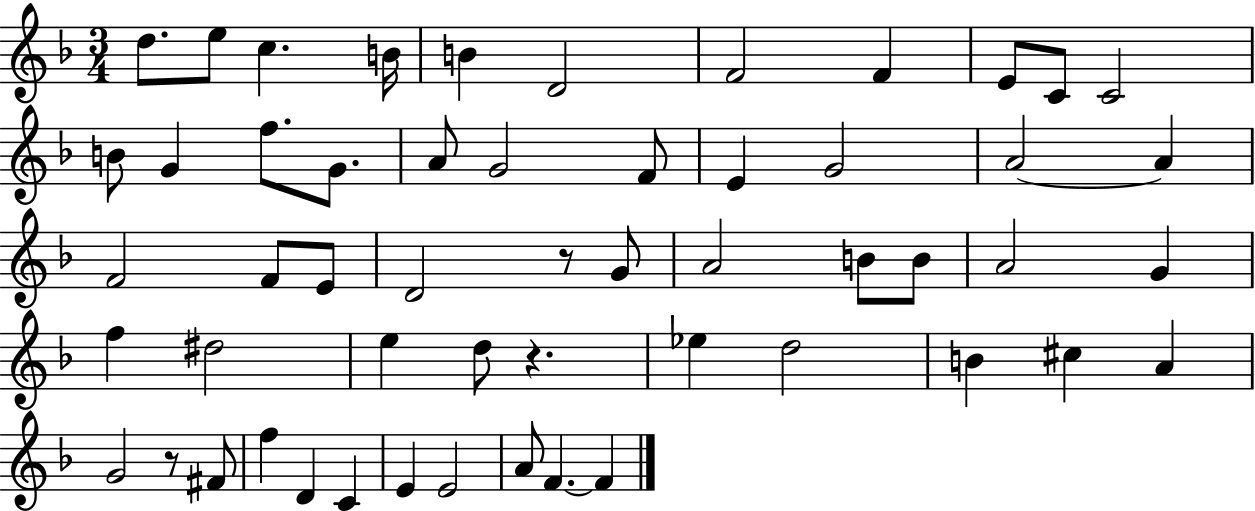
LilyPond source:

{
  \clef treble
  \numericTimeSignature
  \time 3/4
  \key f \major
  d''8. e''8 c''4. b'16 | b'4 d'2 | f'2 f'4 | e'8 c'8 c'2 | \break b'8 g'4 f''8. g'8. | a'8 g'2 f'8 | e'4 g'2 | a'2~ a'4 | \break f'2 f'8 e'8 | d'2 r8 g'8 | a'2 b'8 b'8 | a'2 g'4 | \break f''4 dis''2 | e''4 d''8 r4. | ees''4 d''2 | b'4 cis''4 a'4 | \break g'2 r8 fis'8 | f''4 d'4 c'4 | e'4 e'2 | a'8 f'4.~ f'4 | \break \bar "|."
}